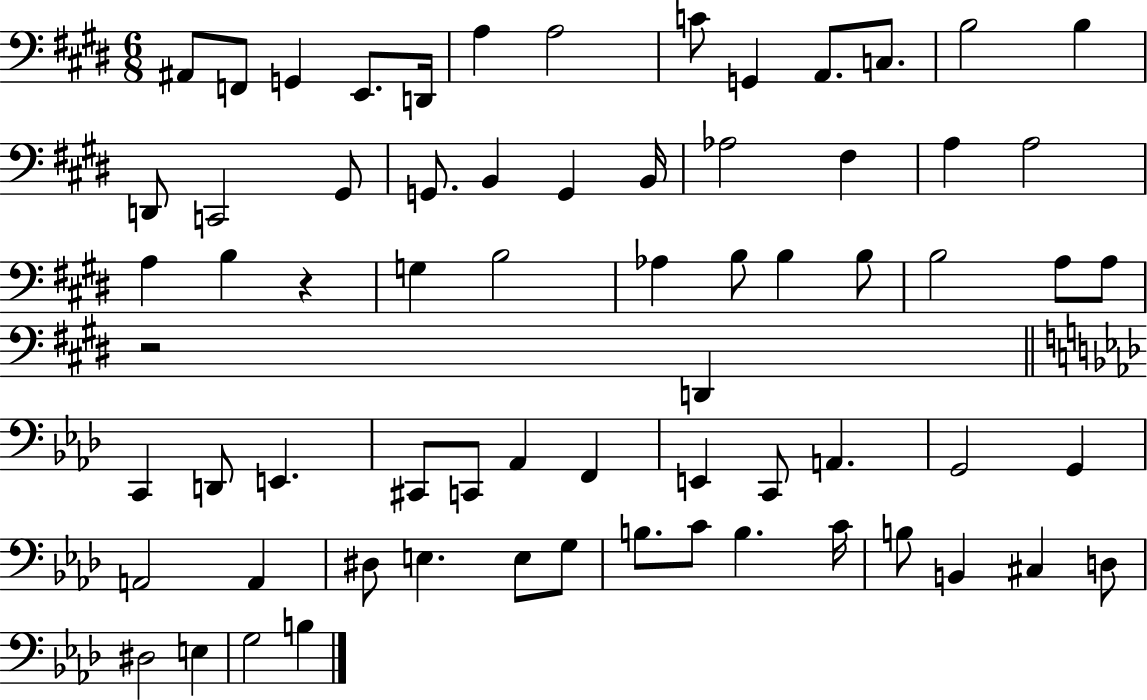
X:1
T:
M:6/8
L:1/8
K:E clef=bass
^A,, =F,, =G,,2 E,,3/2 =D,,/2 | A,2 A,4 | =C =G,,2 A,,3/2 =C,3/2 | B,4 B,2 |
=D,, =C,,4 G,, | =G,,3/2 B,,2 =G,,2 B,,/2 | _A,4 F,2 | A,2 A,4 |
A,2 B,2 z2 | =G,2 B,4 | _A,2 B, B,2 B, | B,4 A, A, |
z4 =D,,2 ||
K:Ab clef=bass
C,,2 =D,, =E,,3 | ^C,, =C,, A,,2 F,,2 | =E,,2 C,, =A,,3 | G,,4 G,,2 |
=A,,4 =A,,2 | ^D, =E,3 =E, G, | =B,3/2 C =B,3 C/2 | =B, =B,,2 ^C,2 =D, |
^D,4 =E,2 | G,4 =B,2 |]